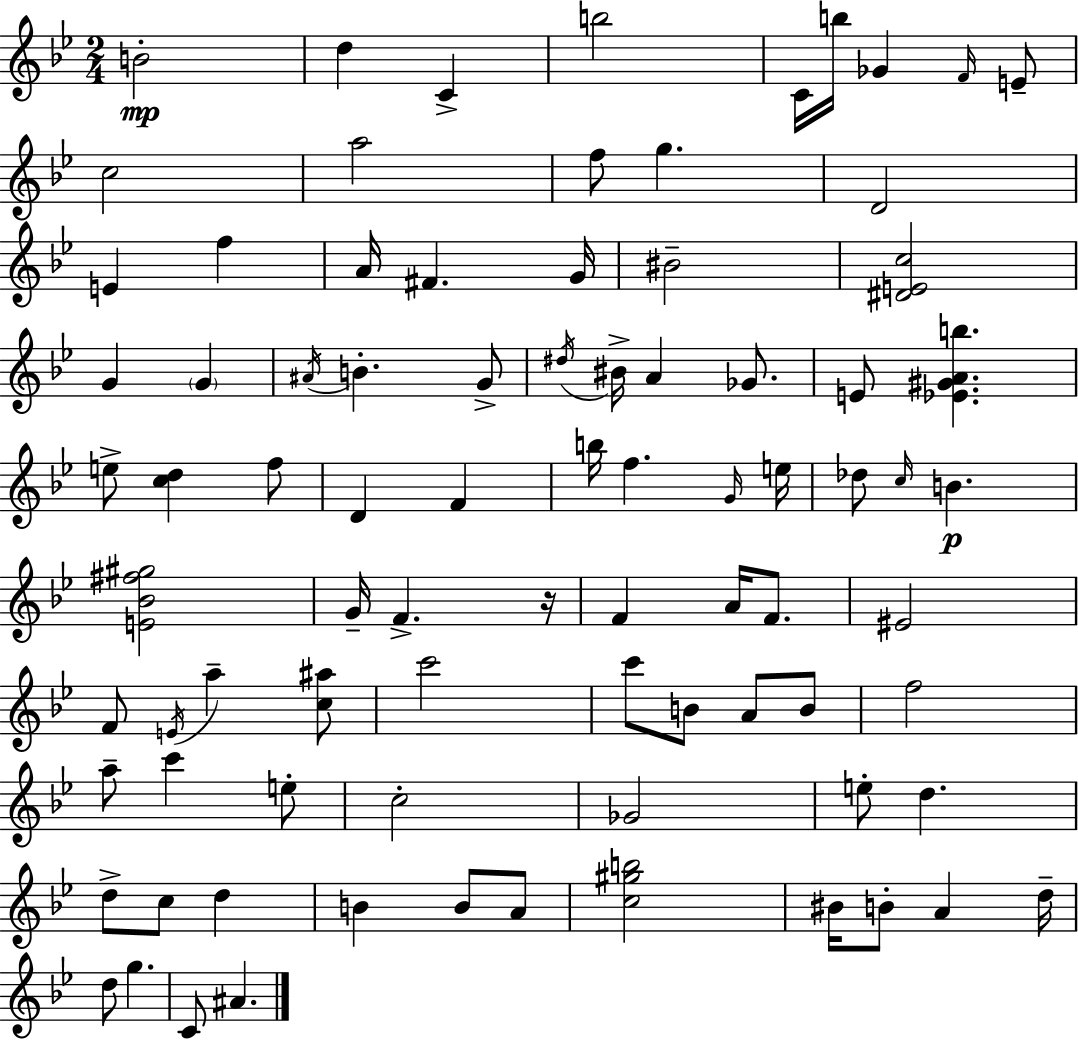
B4/h D5/q C4/q B5/h C4/s B5/s Gb4/q {F4/s} E4/e C5/h A5/h F5/e G5/q. D4/h E4/q F5/q A4/s F#4/q. G4/s B#4/h [D#4,E4,C5]/h G4/q G4/q {A#4/s} B4/q. G4/e {D#5/s} B#4/s A4/q Gb4/e. E4/e [Eb4,G#4,A4,B5]/q. E5/e [C5,D5]/q F5/e D4/q F4/q B5/s F5/q. {G4/s} E5/s Db5/e {C5/s} B4/q. [E4,Bb4,F#5,G#5]/h G4/s F4/q. R/s F4/q A4/s F4/e. E#4/h F4/e {E4/s} A5/q [C5,A#5]/e C6/h C6/e B4/e A4/e B4/e F5/h A5/e C6/q E5/e C5/h Gb4/h E5/e D5/q. D5/e C5/e D5/q B4/q B4/e A4/e [C5,G#5,B5]/h B#4/s B4/e A4/q D5/s D5/e G5/q. C4/e A#4/q.